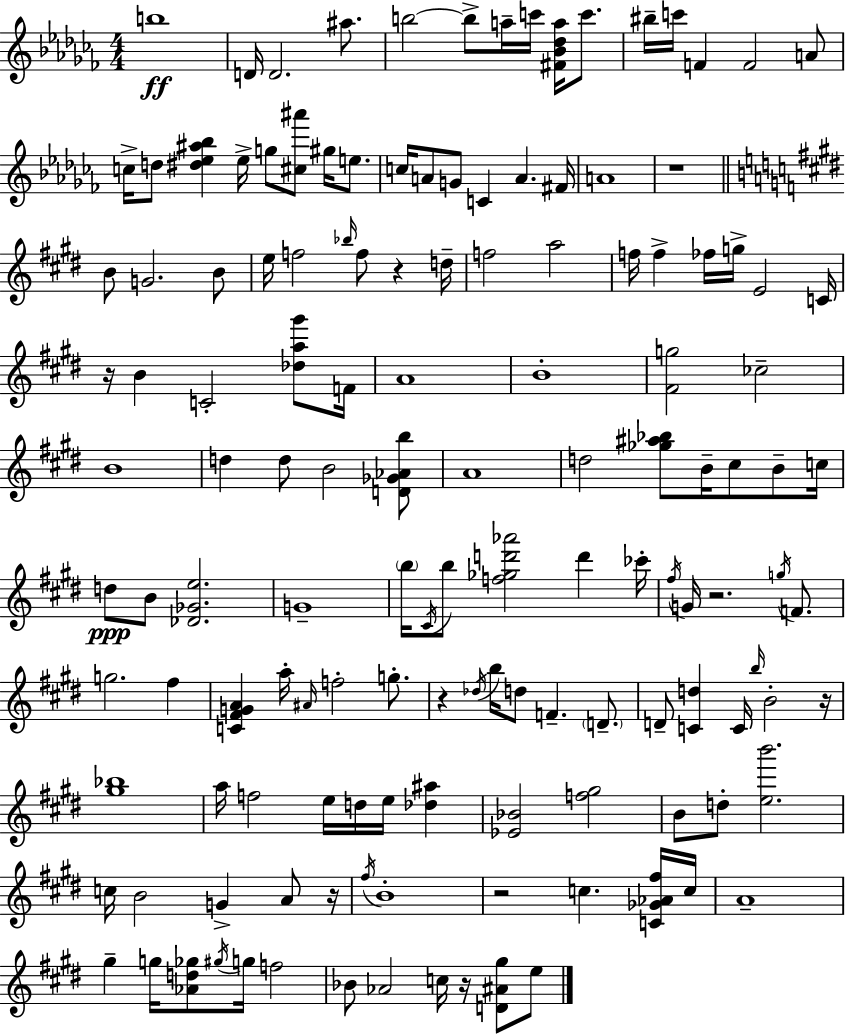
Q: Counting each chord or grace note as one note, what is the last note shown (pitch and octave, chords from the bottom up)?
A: E5